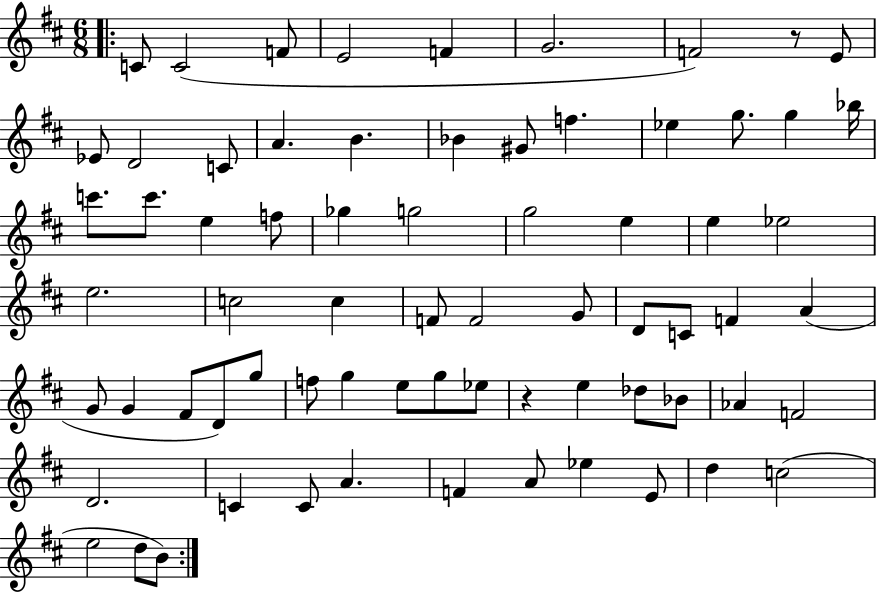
C4/e C4/h F4/e E4/h F4/q G4/h. F4/h R/e E4/e Eb4/e D4/h C4/e A4/q. B4/q. Bb4/q G#4/e F5/q. Eb5/q G5/e. G5/q Bb5/s C6/e. C6/e. E5/q F5/e Gb5/q G5/h G5/h E5/q E5/q Eb5/h E5/h. C5/h C5/q F4/e F4/h G4/e D4/e C4/e F4/q A4/q G4/e G4/q F#4/e D4/e G5/e F5/e G5/q E5/e G5/e Eb5/e R/q E5/q Db5/e Bb4/e Ab4/q F4/h D4/h. C4/q C4/e A4/q. F4/q A4/e Eb5/q E4/e D5/q C5/h E5/h D5/e B4/e